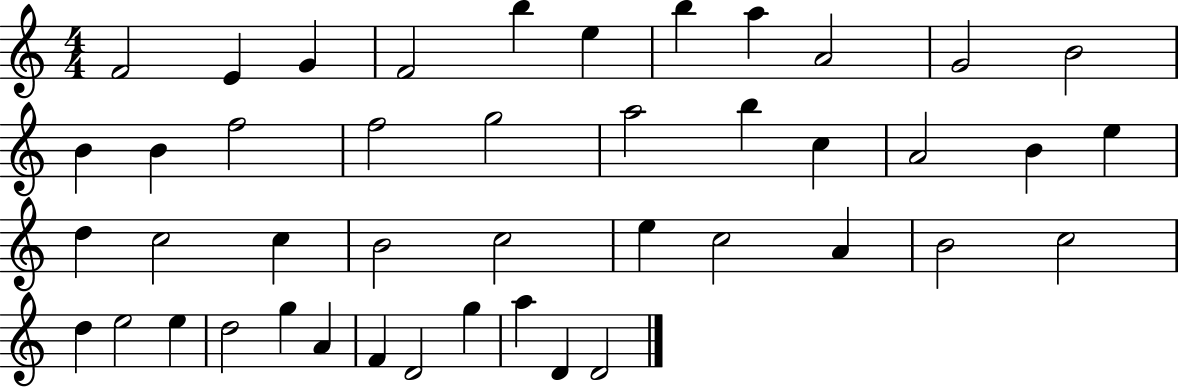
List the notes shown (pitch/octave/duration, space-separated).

F4/h E4/q G4/q F4/h B5/q E5/q B5/q A5/q A4/h G4/h B4/h B4/q B4/q F5/h F5/h G5/h A5/h B5/q C5/q A4/h B4/q E5/q D5/q C5/h C5/q B4/h C5/h E5/q C5/h A4/q B4/h C5/h D5/q E5/h E5/q D5/h G5/q A4/q F4/q D4/h G5/q A5/q D4/q D4/h